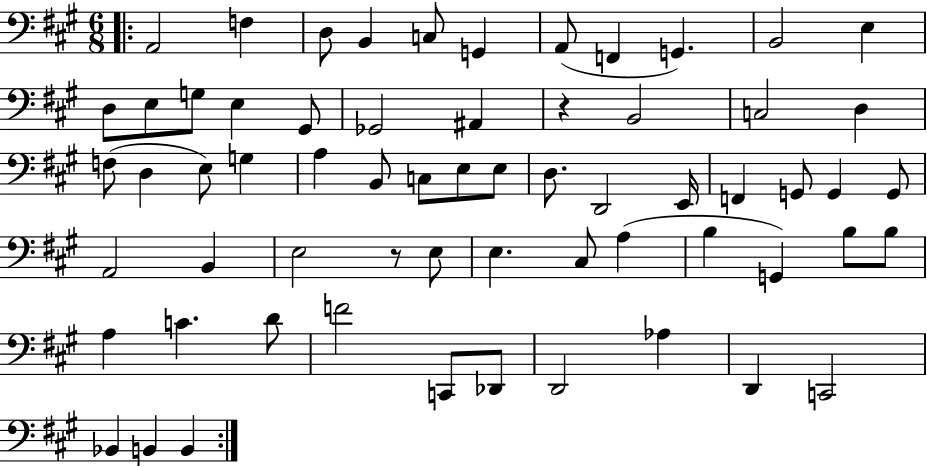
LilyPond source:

{
  \clef bass
  \numericTimeSignature
  \time 6/8
  \key a \major
  \repeat volta 2 { \bar ".|:" a,2 f4 | d8 b,4 c8 g,4 | a,8( f,4 g,4.) | b,2 e4 | \break d8 e8 g8 e4 gis,8 | ges,2 ais,4 | r4 b,2 | c2 d4 | \break f8( d4 e8) g4 | a4 b,8 c8 e8 e8 | d8. d,2 e,16 | f,4 g,8 g,4 g,8 | \break a,2 b,4 | e2 r8 e8 | e4. cis8 a4( | b4 g,4) b8 b8 | \break a4 c'4. d'8 | f'2 c,8 des,8 | d,2 aes4 | d,4 c,2 | \break bes,4 b,4 b,4 | }
}